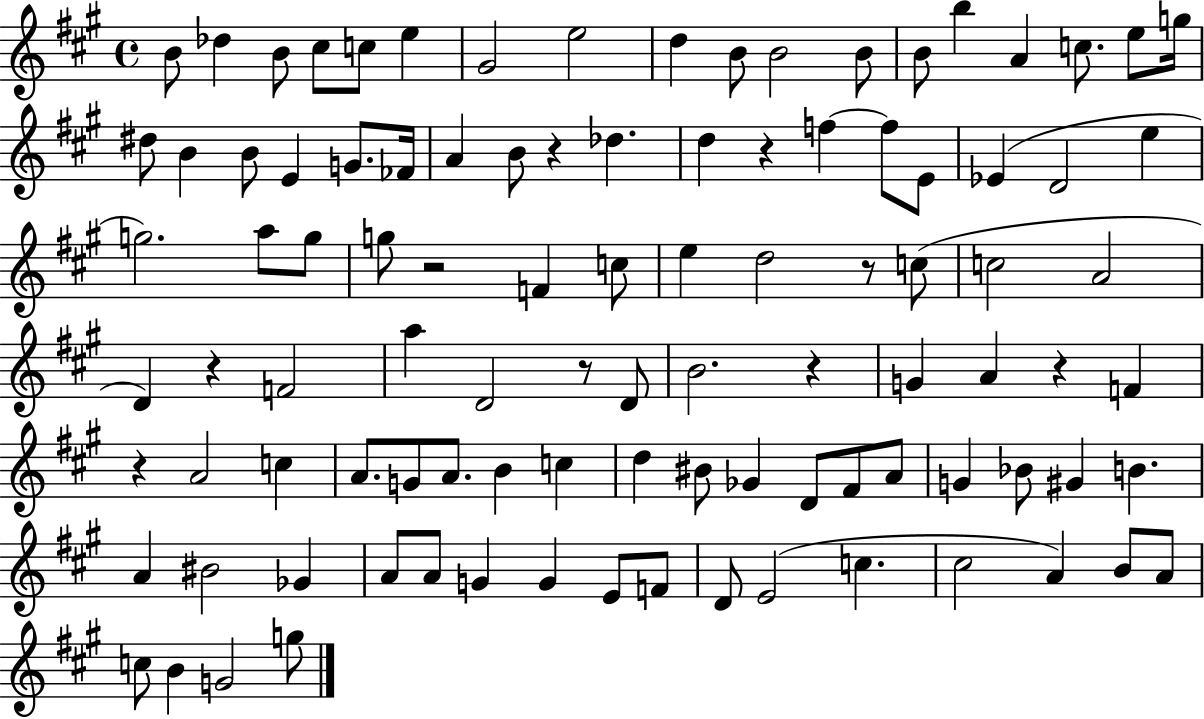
X:1
T:
M:C
L:1/8
K:A
B _d2 B c =c e2 | G4 e4 | d2 B B4 B | B b2 A2 =c3/2 e =g/2 |
^d B2 B E2 =G3/2 _F/2 | A2 B z2 _d3 | d2 z2 =f2- =f E | (_E2 D4 =e2 |
=g6) a =g | =g z4 =F2 =c | e2 d4 z (=c | =c4 A4 |
D2) z2 =F4 | a2 D4 z D | B6 z2 | =G2 A2 z2 =F2 |
z2 A4 =c2 | A3/2 =G A3/2 B2 =c2 | d2 ^B _G2 D F A | =G2 _B ^G2 =B3 |
A2 ^B4 _G2 | A A =G2 =G2 E =F | D (E4 =c3 | c4 A2) B A |
=c B2 =G4 =g |]